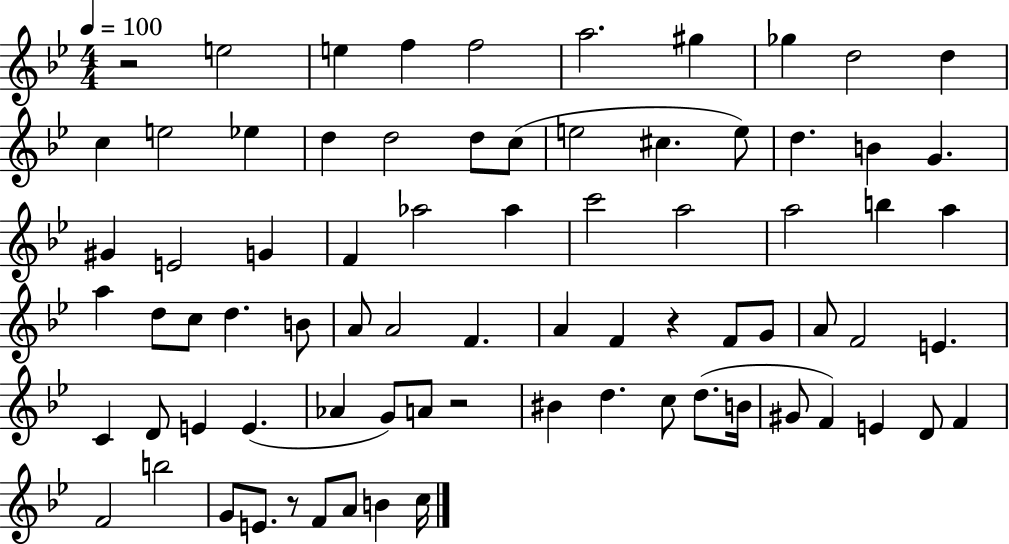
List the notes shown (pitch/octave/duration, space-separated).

R/h E5/h E5/q F5/q F5/h A5/h. G#5/q Gb5/q D5/h D5/q C5/q E5/h Eb5/q D5/q D5/h D5/e C5/e E5/h C#5/q. E5/e D5/q. B4/q G4/q. G#4/q E4/h G4/q F4/q Ab5/h Ab5/q C6/h A5/h A5/h B5/q A5/q A5/q D5/e C5/e D5/q. B4/e A4/e A4/h F4/q. A4/q F4/q R/q F4/e G4/e A4/e F4/h E4/q. C4/q D4/e E4/q E4/q. Ab4/q G4/e A4/e R/h B#4/q D5/q. C5/e D5/e. B4/s G#4/e F4/q E4/q D4/e F4/q F4/h B5/h G4/e E4/e. R/e F4/e A4/e B4/q C5/s